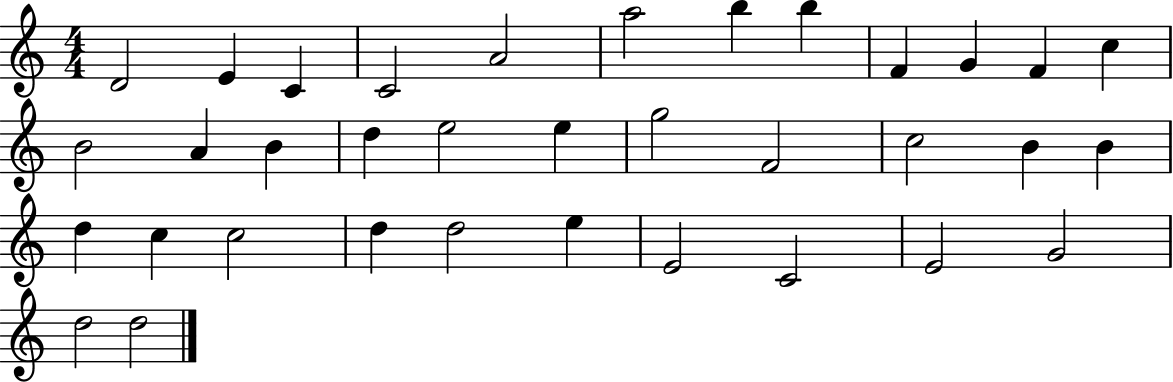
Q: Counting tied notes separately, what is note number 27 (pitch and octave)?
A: D5